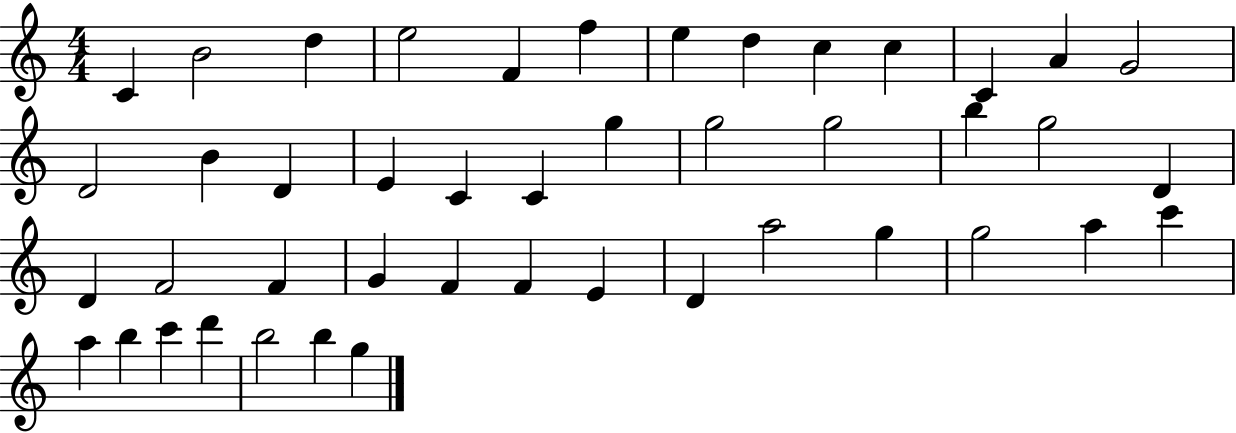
{
  \clef treble
  \numericTimeSignature
  \time 4/4
  \key c \major
  c'4 b'2 d''4 | e''2 f'4 f''4 | e''4 d''4 c''4 c''4 | c'4 a'4 g'2 | \break d'2 b'4 d'4 | e'4 c'4 c'4 g''4 | g''2 g''2 | b''4 g''2 d'4 | \break d'4 f'2 f'4 | g'4 f'4 f'4 e'4 | d'4 a''2 g''4 | g''2 a''4 c'''4 | \break a''4 b''4 c'''4 d'''4 | b''2 b''4 g''4 | \bar "|."
}